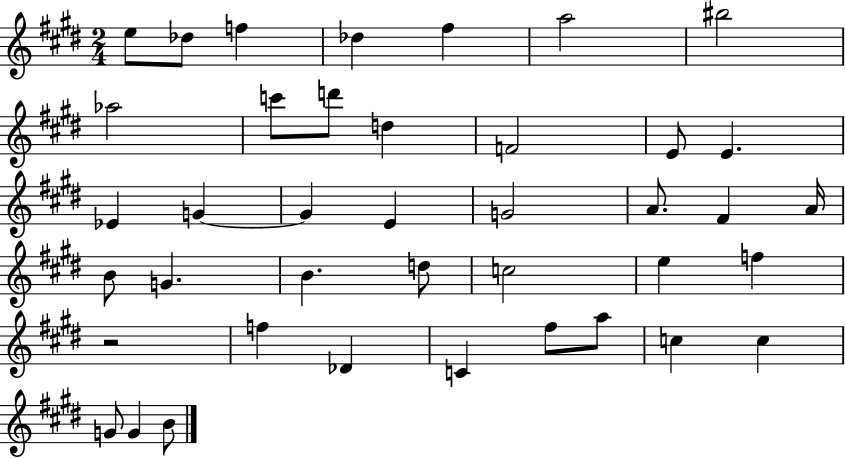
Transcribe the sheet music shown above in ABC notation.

X:1
T:
M:2/4
L:1/8
K:E
e _d =f2 | _d2 f2 | a4 | ^b4 |
_a4 | =c' =d' =d2 | =F4 | E E3 |
_E2 =G2- | =G2 E2 | =G4 | A3/2 F2 A/2 |
B =G3 | B3 =d | =c4 | e2 =f2 |
z4 | =f2 _D2 | =C2 f a | =c2 =c2 |
=G =G2 B |]